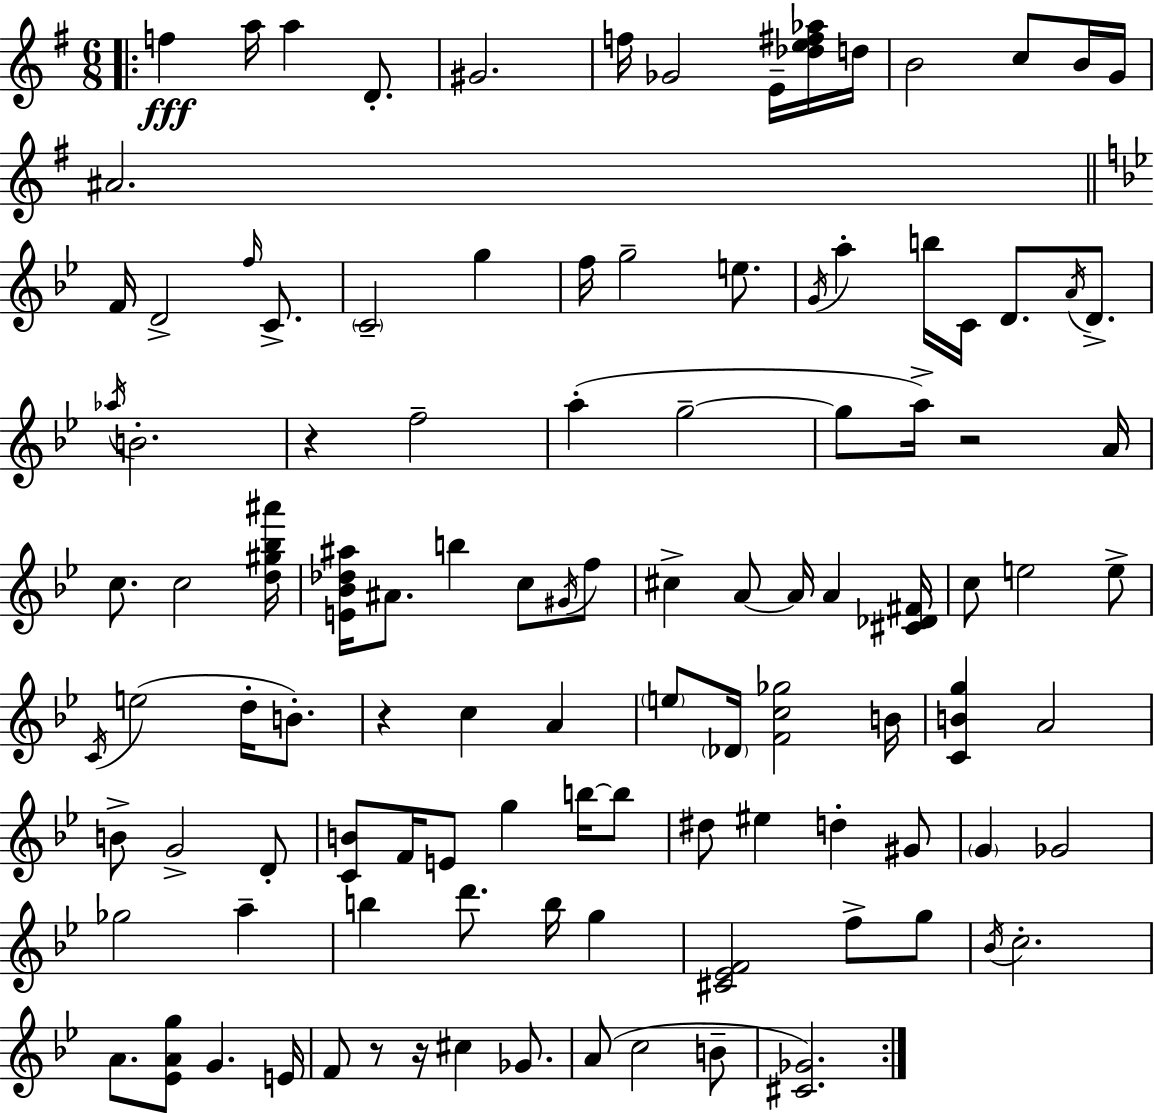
X:1
T:
M:6/8
L:1/8
K:Em
|: !fff!=f2 a/2 a2 .D3/2 | ^G6 | =f/2 _G4 !tenuto!E/2 [_de^f_a]/2 =d/2 | B4 c B/2 G/2 |
^A6 ||
K:Bb
F/2 !accent!D4 {f/2} !accent!C3/2 | !tenuto!C4 g2 | f/2 !tenuto!g4 =e3/2 | {/G/2} .a2 =b/2 C/2 D3/2 {/A/2} !accent!D3/2 |
{/_a/2} .=B6 | z2 !tenuto!f4 | (.a2 !tenuto!g4- | g !accent!a/2) z4 A/2 |
c3/2 c4 [d^gb^a']/2 | [=EB_d^a]/2 ^A3/2 =b2 c {/^G/2} f | !accent!^c2 A- A/2 A2 [^C_D^F]/2 | c =e4 !accent!=e |
{/C/2} (=e4 .d/2 .=B3/2) | z2 c2 A2 | =e _D/2 [Fc_g]4 =B/2 | [C=Bg]2 A4 |
!accent!=B !accent!G4 .D | [C=B] F/2 =E g2 =b/2- =b | ^d ^e2 .=d2 ^G | G2 _G4 |
_g4 !tenuto!a2 | =b2 d'3/2 =b/2 g2 | [^CEF]4 !accent!f g | {/B/2} .c6 |
A3/2 [EAg] G3 =E/2 | F z z/2 ^c2 _G3/2 | (A c4 !tenuto!=B | [^C_G]6) :|